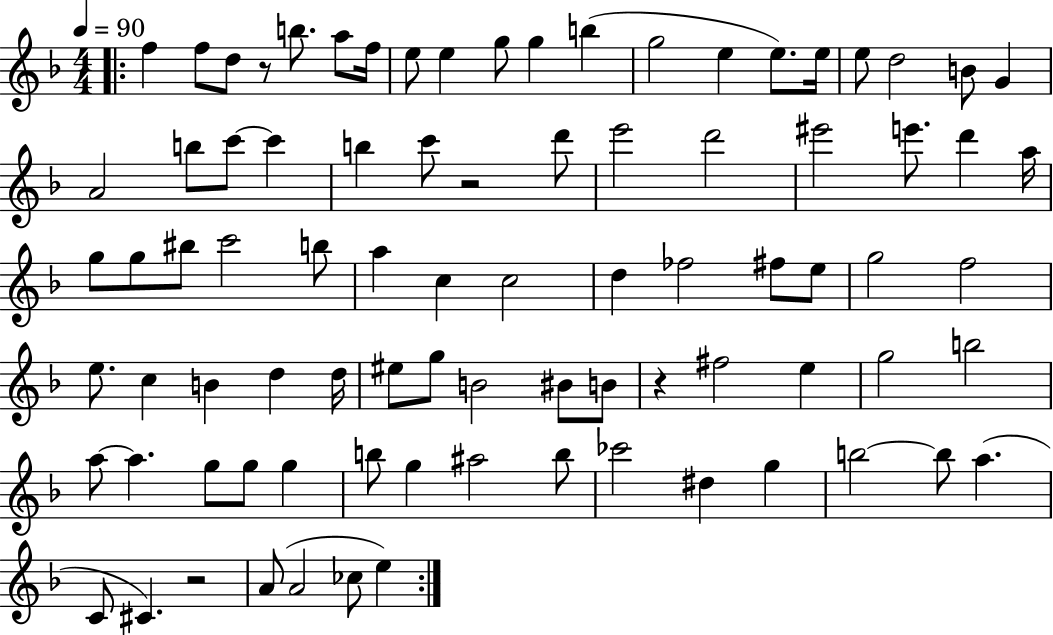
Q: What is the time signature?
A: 4/4